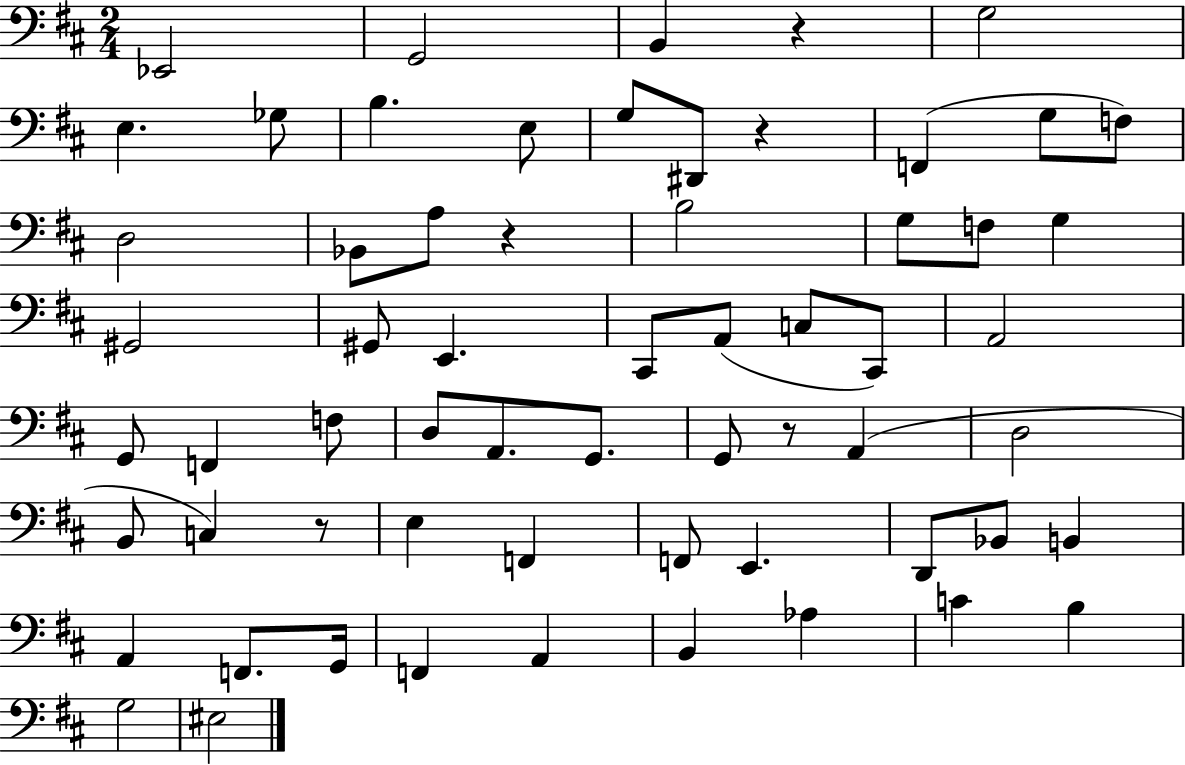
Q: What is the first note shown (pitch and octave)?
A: Eb2